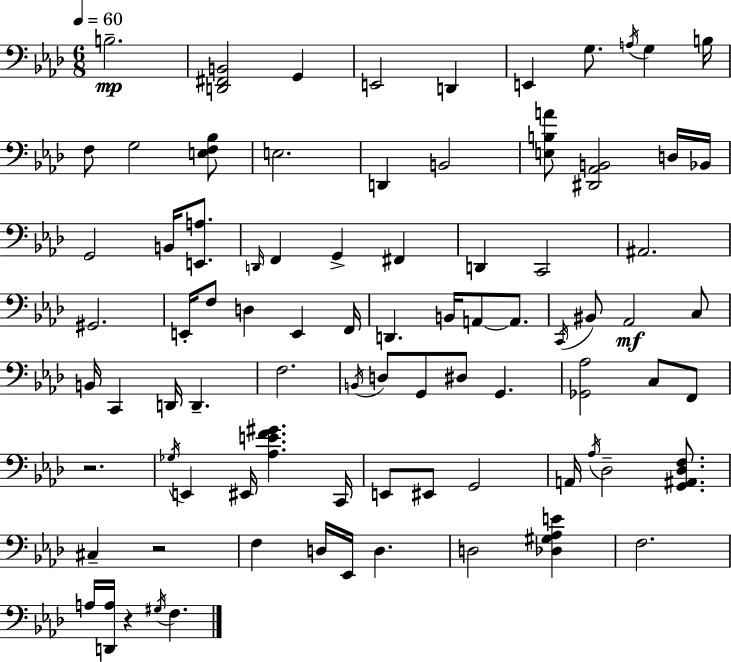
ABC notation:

X:1
T:
M:6/8
L:1/8
Q:1/4=60
K:Ab clef=bass
!mp!!tenuto!=B,6 | [=D,,^F,,=B,,]4 G,,2 | =E,,4 =D,,2 | =E,,2 G,3/2 {/=A,/2} G,2 =B,/2 |
F, G,4 [=E,F,B,] | =E,6 | =D,,2 =B,,4 | [=E,=B,=A] [^D,,_A,,=B,,]4 =D,/2 _B,,/2 |
G,,4 =B,,/2 [=E,,=A,]3/2 | {=D,,/2} F,,2 !accent!G,,2 ^F,,2 | =D,,2 C,,4 | ^A,,6 |
^G,,6 | .=E,,/2 F, =D,2 =E,,2 F,,/2 | =D,,3 =B,,/2 =A,,- =A,,3/2 | {/C,,/2} ^B,, !mf!A,,4 C, |
=B,,/2 C,,2 =D,,/2 !tenuto!=D,,3 | F,6 | {/=B,,/2} =D, G,, ^D, G,,3 | [_G,,A,]4 C, F,, |
z6 | {/_G,/2} =E,,2 ^E,,/2 [A,=EF^G]3 C,,/2 | =E,, ^E,, G,,4 | =A,,/2 {/_A,/2} !tenuto!D,4 [G,,^A,,D,F,]3/2 |
!tenuto!^C,2 z4 | F,2 =D,/2 E,,/2 =D,3 | =D,4 [_D,^G,A,=E]2 | F,6 |
=A,/2 [=D,,=A,]/2 z2 {/^G,/2} F,3 |]